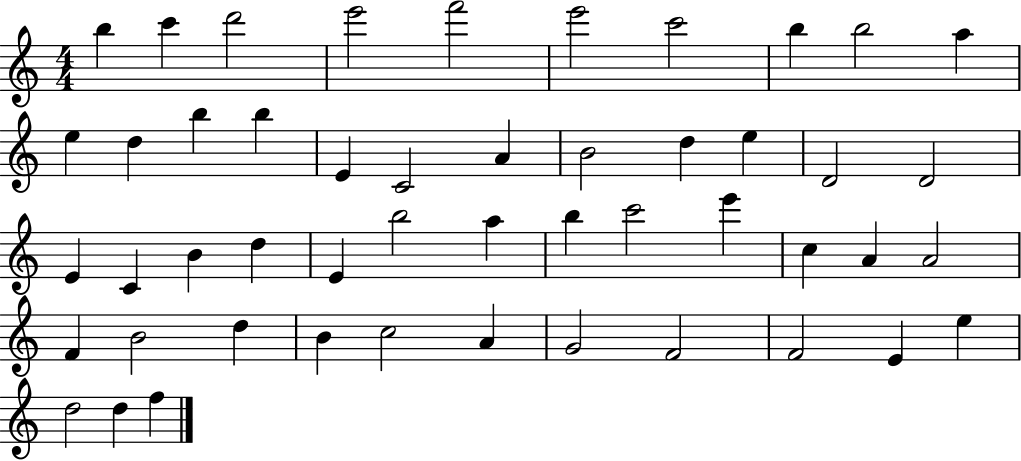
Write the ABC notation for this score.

X:1
T:
M:4/4
L:1/8
K:C
b2 c'2 d'4 | e'4 f'4 | e'4 c'4 | b2 b4 a2 |
e2 d2 b2 b2 | E2 C4 A2 | B4 d2 e2 | D4 D4 |
E2 C2 B2 d2 | E2 b4 a2 | b2 c'4 e'2 | c2 A2 A4 |
F2 B4 d2 | B2 c4 A2 | G4 F4 | F4 E2 e2 |
d4 d2 f2 |]